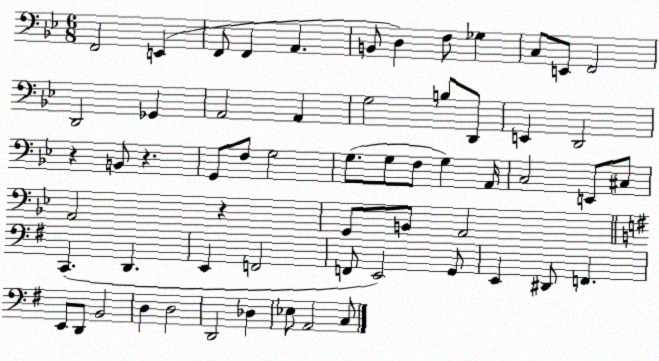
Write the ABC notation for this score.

X:1
T:
M:6/8
L:1/8
K:Bb clef=bass
F,,4 (=E,,2 | F,, F,,2 A,,3 | =B,, D,2) F, _G,2 | C, =E,, F,,4 |
D,,4 _G,,2 | A,,4 A,,2 | G,4 =B, D,, | =E,,2 D,,4 |
z2 =B,, z3 | G,, F, G,4 | (G,3/2 G, F, G,2) A,,/2 | C,4 =E,, ^C, |
A,,4 z2 | G,, =B,, A,,4 ||
K:Em clef=bass
(C,,3 D,,3 | E,,2 =F,,4 | =F,, E,,4) G,, | E,,2 ^D,, =F,,3 |
E,, D,, B,,4 | D,2 D,4 | D,,4 _D,2 | _E, A,,4 C, |]